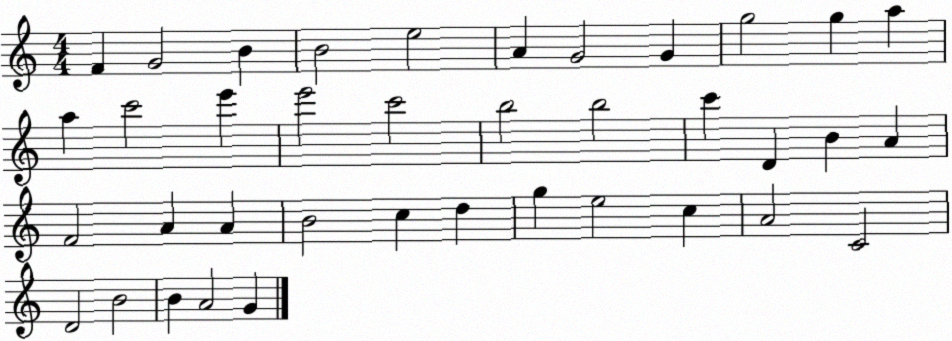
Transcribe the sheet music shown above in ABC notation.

X:1
T:
M:4/4
L:1/8
K:C
F2 G4 B2 | B4 e4 | A2 G4 G2 | g4 g2 a2 |
a2 c'4 e'2 | e'4 c'4 | b4 b4 | c'2 D2 B2 A2 |
F4 A2 A2 | B4 c2 d2 | g2 e4 c2 | A4 C4 |
D4 B4 | B2 A4 G2 |]